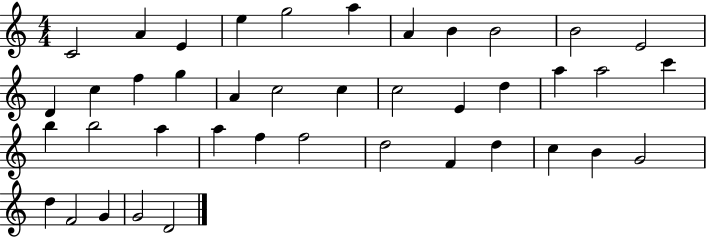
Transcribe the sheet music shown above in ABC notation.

X:1
T:
M:4/4
L:1/8
K:C
C4 A2 E2 | e2 g4 a2 | A2 B2 B4 | B4 E4 |
D2 c2 f2 g2 | A2 c4 c2 | c4 E2 d2 | a2 a4 c'2 |
b2 b4 a2 | a2 f2 f4 | d4 F2 d2 | c2 B2 G4 |
d2 F4 G2 | G4 D4 |]